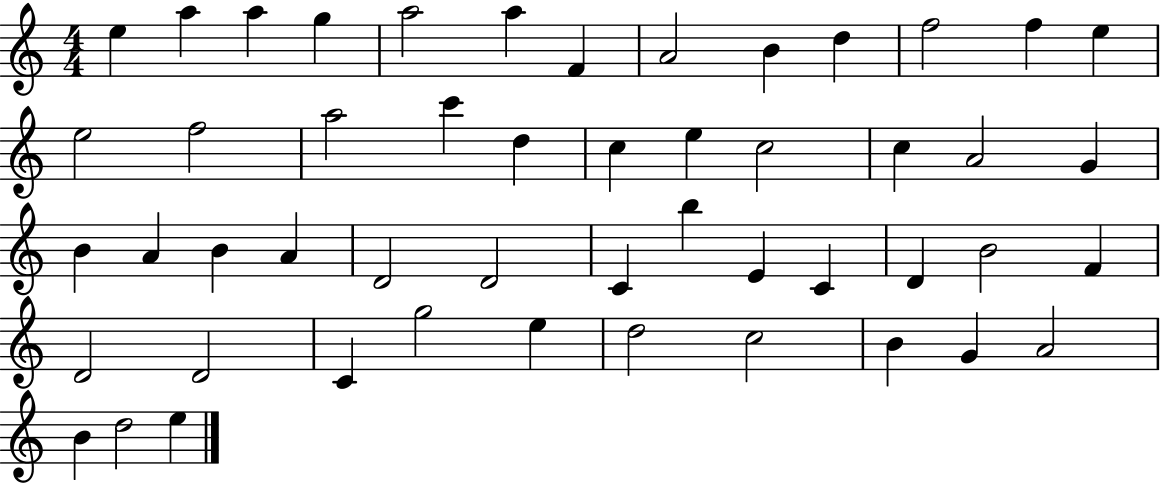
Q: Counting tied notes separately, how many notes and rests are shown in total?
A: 50